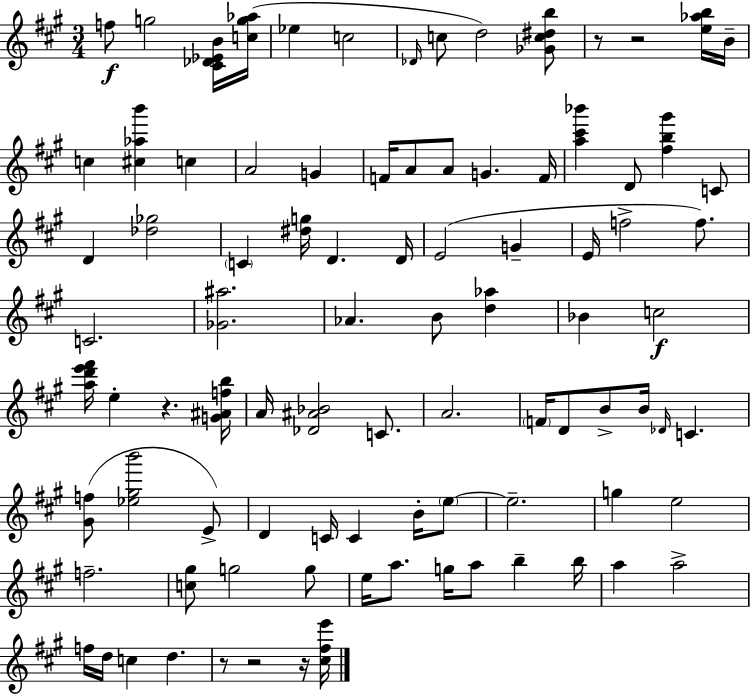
{
  \clef treble
  \numericTimeSignature
  \time 3/4
  \key a \major
  f''8\f g''2 <cis' des' ees' b'>16 <c'' g'' aes''>16( | ees''4 c''2 | \grace { des'16 } c''8 d''2) <ges' c'' dis'' b''>8 | r8 r2 <e'' aes'' b''>16 b'16-- | \break c''4 <cis'' aes'' b'''>4 c''4 | a'2 g'4 | f'16 a'8 a'8 g'4. f'16 | <a'' cis''' bes'''>4 d'8 <fis'' b'' gis'''>4 c'8 | \break d'4 <des'' ges''>2 | \parenthesize c'4 <dis'' g''>16 d'4. d'16 | e'2( g'4-- | e'16 f''2-> f''8.) | \break c'2. | <ges' ais''>2. | aes'4. b'8 <d'' aes''>4 | bes'4 c''2\f | \break <a'' d''' e''' fis'''>16 e''4-. r4. <g' ais' f'' b''>16 | a'16 <des' ais' bes'>2 c'8. | a'2. | \parenthesize f'16 d'8 b'8-> b'16 \grace { des'16 } c'4. | \break <gis' f''>8( <ees'' gis'' b'''>2 e'8->) | d'4 c'16 c'4 b'16-. \parenthesize e''8~ | e''2.-- | g''4 e''2 | \break f''2.-- | <c'' gis''>8 g''2 g''8 | e''16 a''8. g''16 a''8 b''4-- b''16 | a''4 a''2-> | \break f''16 d''16 c''4 d''4. | r8 r2 r16 <cis'' fis'' e'''>16 | \bar "|."
}